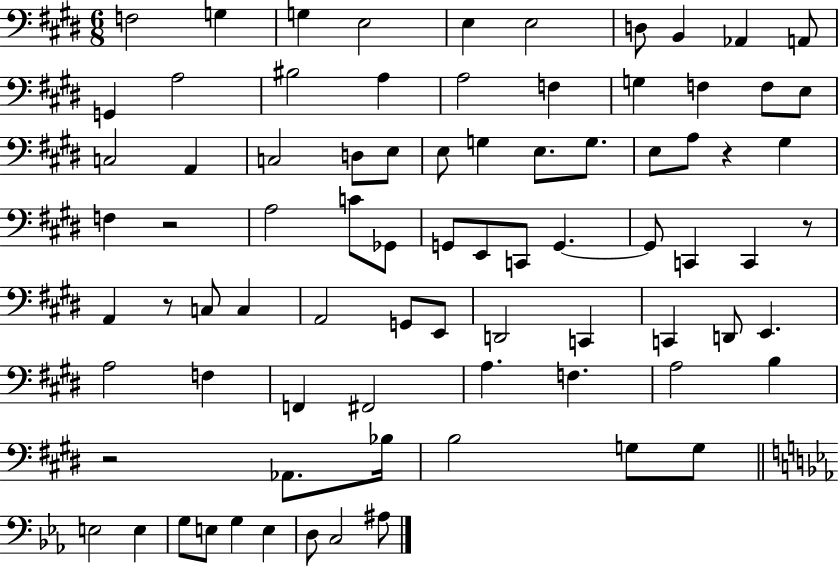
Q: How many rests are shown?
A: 5